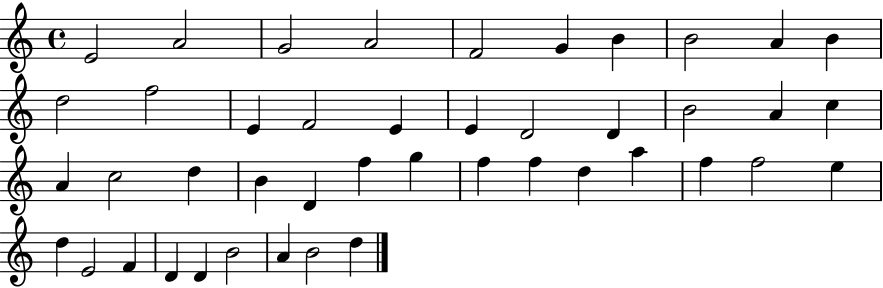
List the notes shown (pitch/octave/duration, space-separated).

E4/h A4/h G4/h A4/h F4/h G4/q B4/q B4/h A4/q B4/q D5/h F5/h E4/q F4/h E4/q E4/q D4/h D4/q B4/h A4/q C5/q A4/q C5/h D5/q B4/q D4/q F5/q G5/q F5/q F5/q D5/q A5/q F5/q F5/h E5/q D5/q E4/h F4/q D4/q D4/q B4/h A4/q B4/h D5/q